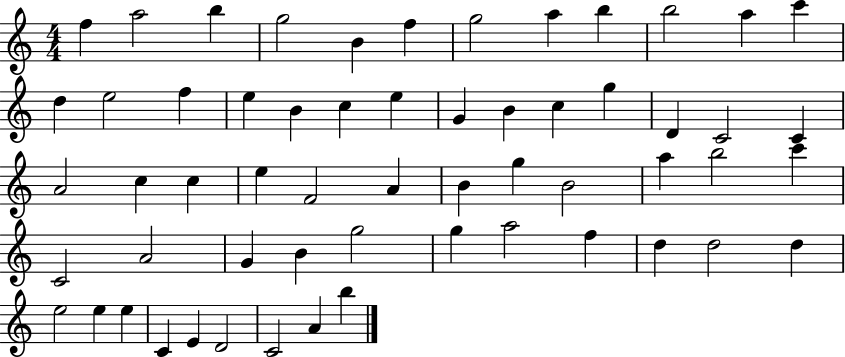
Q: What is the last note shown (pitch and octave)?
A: B5